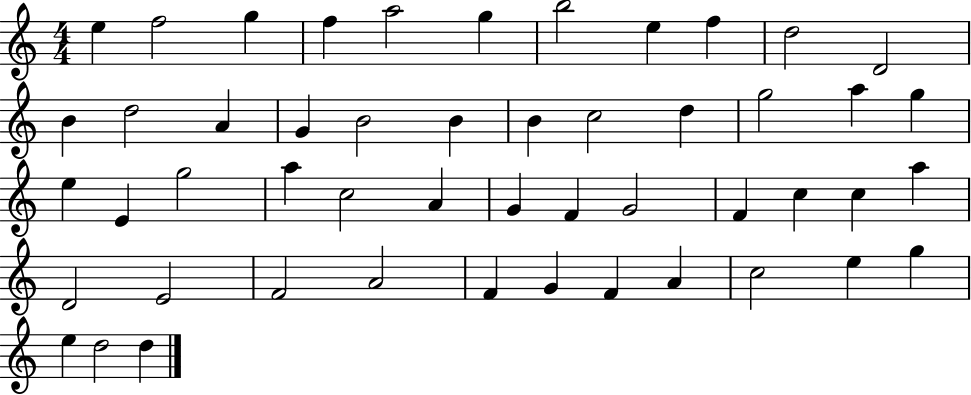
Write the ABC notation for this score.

X:1
T:
M:4/4
L:1/8
K:C
e2 f4 g2 | f2 a4 g2 | b4 e2 f2 | d4 D4 |
B2 d4 A2 | G2 B4 B2 | B2 c4 d2 | g4 a2 g2 |
e2 E2 g4 | a2 c4 A2 | G2 F2 G4 | F2 c2 c2 a2 |
D4 E4 | F4 A4 | F2 G2 F2 A2 | c4 e2 g2 |
e2 d4 d2 |]